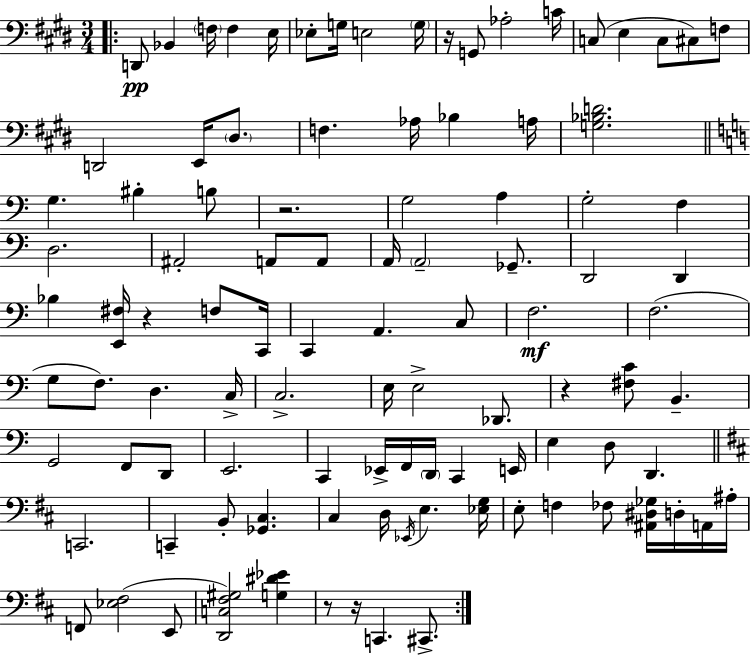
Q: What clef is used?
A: bass